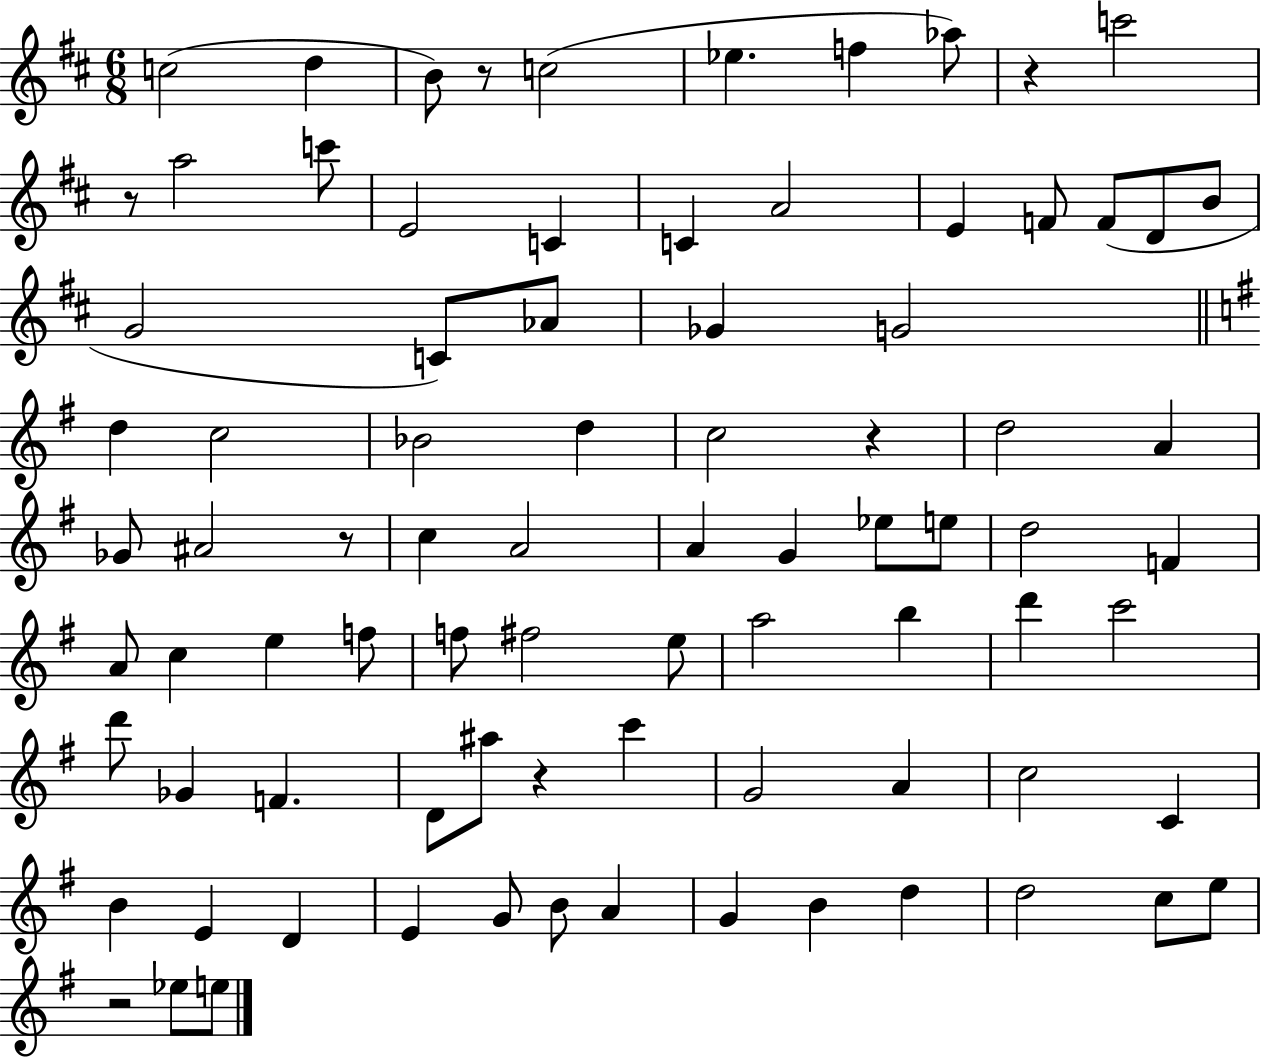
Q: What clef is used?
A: treble